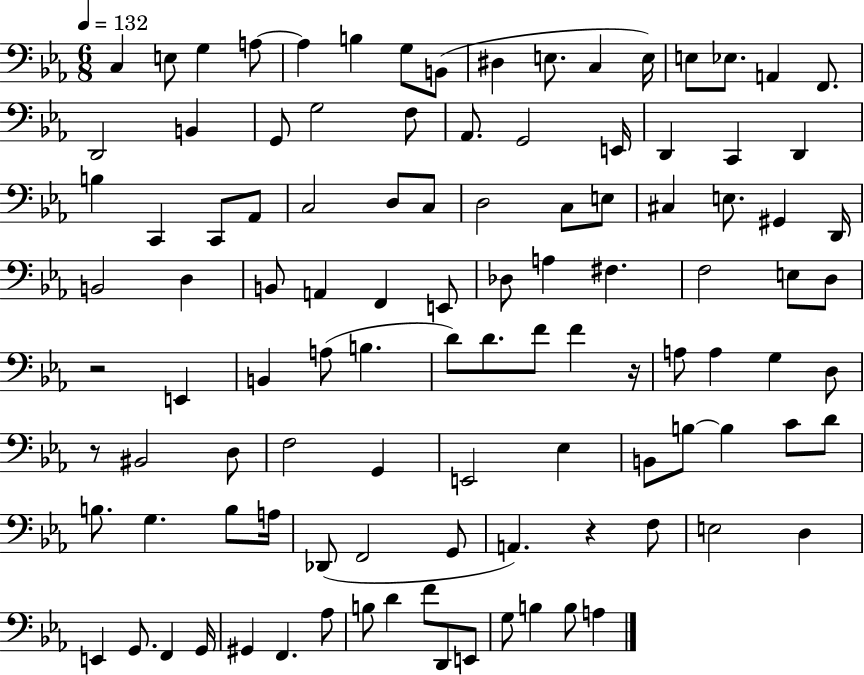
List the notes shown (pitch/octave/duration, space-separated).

C3/q E3/e G3/q A3/e A3/q B3/q G3/e B2/e D#3/q E3/e. C3/q E3/s E3/e Eb3/e. A2/q F2/e. D2/h B2/q G2/e G3/h F3/e Ab2/e. G2/h E2/s D2/q C2/q D2/q B3/q C2/q C2/e Ab2/e C3/h D3/e C3/e D3/h C3/e E3/e C#3/q E3/e. G#2/q D2/s B2/h D3/q B2/e A2/q F2/q E2/e Db3/e A3/q F#3/q. F3/h E3/e D3/e R/h E2/q B2/q A3/e B3/q. D4/e D4/e. F4/e F4/q R/s A3/e A3/q G3/q D3/e R/e B#2/h D3/e F3/h G2/q E2/h Eb3/q B2/e B3/e B3/q C4/e D4/e B3/e. G3/q. B3/e A3/s Db2/e F2/h G2/e A2/q. R/q F3/e E3/h D3/q E2/q G2/e. F2/q G2/s G#2/q F2/q. Ab3/e B3/e D4/q F4/e D2/e E2/e G3/e B3/q B3/e A3/q